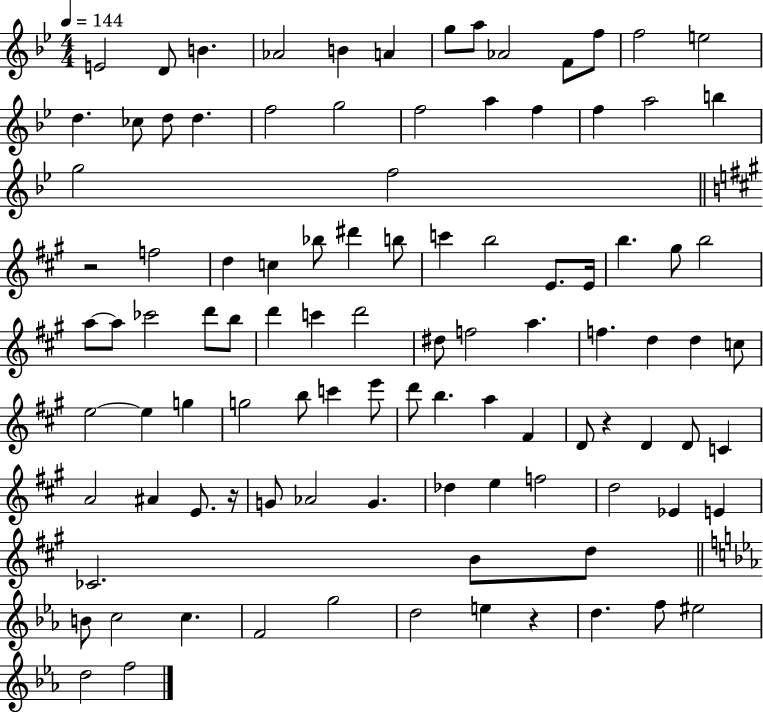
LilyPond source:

{
  \clef treble
  \numericTimeSignature
  \time 4/4
  \key bes \major
  \tempo 4 = 144
  e'2 d'8 b'4. | aes'2 b'4 a'4 | g''8 a''8 aes'2 f'8 f''8 | f''2 e''2 | \break d''4. ces''8 d''8 d''4. | f''2 g''2 | f''2 a''4 f''4 | f''4 a''2 b''4 | \break g''2 f''2 | \bar "||" \break \key a \major r2 f''2 | d''4 c''4 bes''8 dis'''4 b''8 | c'''4 b''2 e'8. e'16 | b''4. gis''8 b''2 | \break a''8~ a''8 ces'''2 d'''8 b''8 | d'''4 c'''4 d'''2 | dis''8 f''2 a''4. | f''4. d''4 d''4 c''8 | \break e''2~ e''4 g''4 | g''2 b''8 c'''4 e'''8 | d'''8 b''4. a''4 fis'4 | d'8 r4 d'4 d'8 c'4 | \break a'2 ais'4 e'8. r16 | g'8 aes'2 g'4. | des''4 e''4 f''2 | d''2 ees'4 e'4 | \break ces'2. b'8 d''8 | \bar "||" \break \key ees \major b'8 c''2 c''4. | f'2 g''2 | d''2 e''4 r4 | d''4. f''8 eis''2 | \break d''2 f''2 | \bar "|."
}